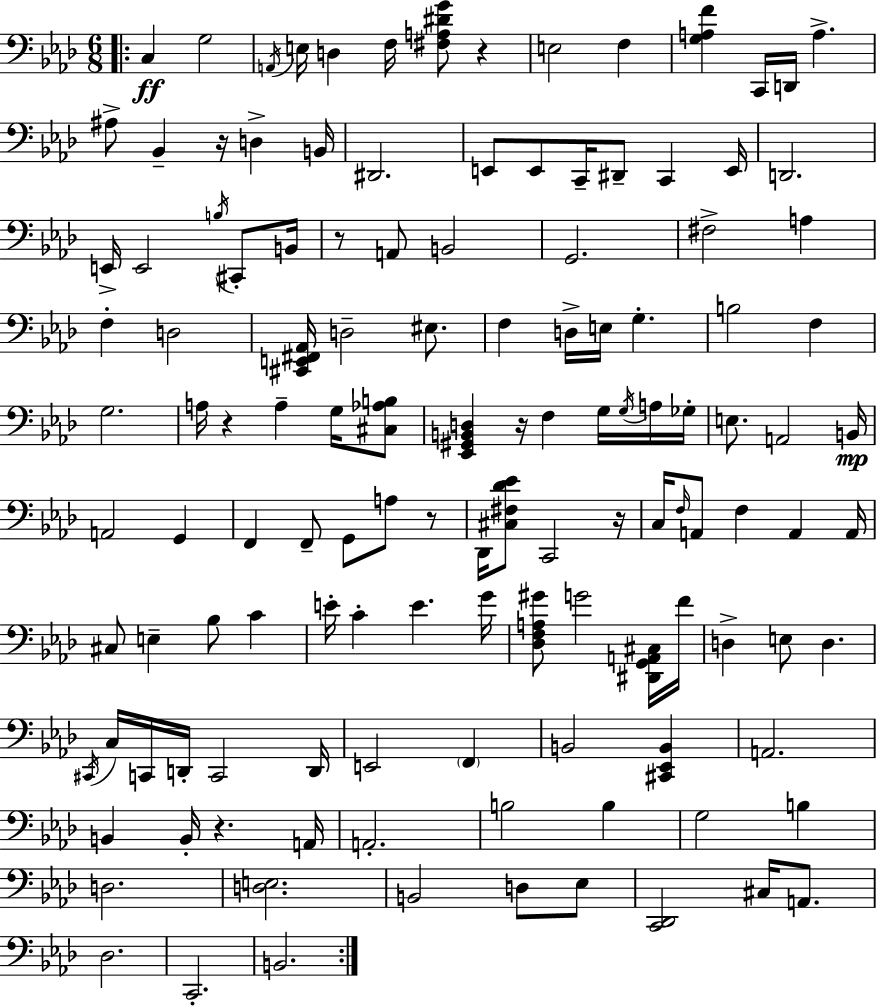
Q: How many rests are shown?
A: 8